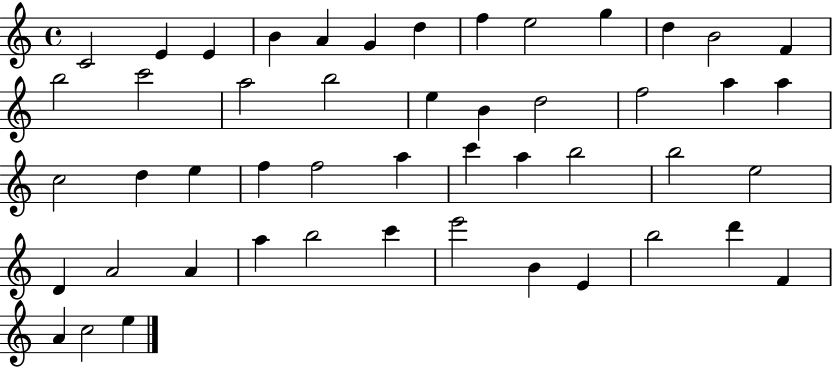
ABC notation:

X:1
T:
M:C
L:1/8
K:C
C4 E2 E2 | B2 A2 G2 d2 | f2 e4 g2 | d2 B4 F2 |
b4 c'4 | a4 b4 | e2 B2 d4 | f4 a2 a2 |
c4 d2 e2 | f2 f4 a2 | c'2 a2 b4 | b4 e4 |
D2 A4 A2 | a2 b4 c'2 | e'4 B2 E2 | b4 d'2 F2 |
A2 c4 e2 |]